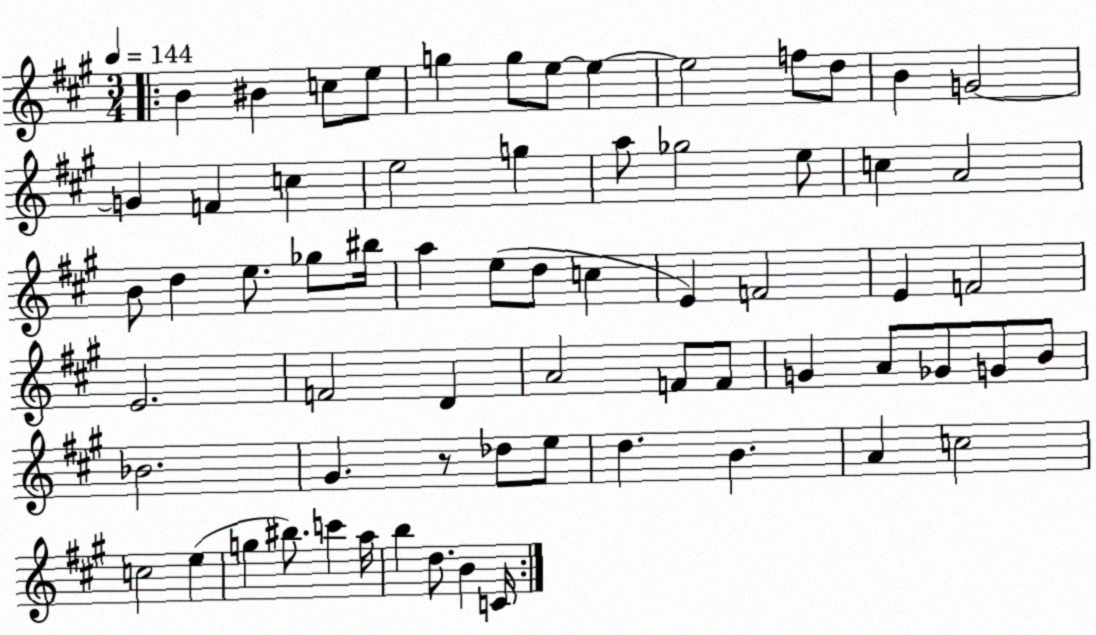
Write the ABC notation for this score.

X:1
T:
M:3/4
L:1/8
Q:1/4=144
K:A
|: B2 ^B2 =c e | =g2 =g e- e2- | e4 =f d | B2 =G4- |
=G2 =F2 =c2 | e4 =g2 | a _g4 e | =c2 A4 |
B d2 e3/2 _g ^b/2 | a2 (e d =c2 | E2) =F4 | E2 =F4 |
E6 | =F4 D2 | A4 =F =F | =G2 A _G =G B |
_B6 | G3 z _d e | d3 B3 | A2 =c4 |
=c4 (e2 | =g2 ^b3/2) =c'2 a/2 | b2 d3/2 B2 =C/2 :|